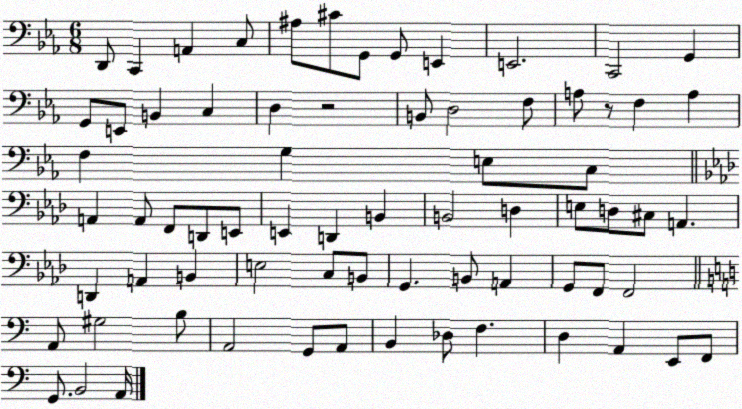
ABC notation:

X:1
T:
M:6/8
L:1/8
K:Eb clef=bass
D,, C,,2 =A,,2 C, | ^A, ^C G,, G,, =E,,2 | =E,,6 | C,,4 G,,2 |
G,, =E,, =B,,2 C,2 | D,2 z4 | =B,, D,4 F, | =A, z F,2 =A,2 |
F,2 G,2 =E, C, ||
K:Ab clef=bass
=A,,2 =A,, F,, =D,, =E,, | =E,,2 =D,,2 =B,,2 | =B,,4 =D,2 | =E, =D, ^C, =A,,3 |
=D,,2 =A,,2 =B,,2 | =E,4 C, =B,, | G,,3 =B,, =A,,2 | G,, F,, F,,4 ||
K:Am clef=bass
A,, ^G,4 B, | A,,4 G,, A,, | B,,2 _D, F,3 | D,2 A,,2 E,, F,, |
G,,3/2 B,,4 A,,/2 |]